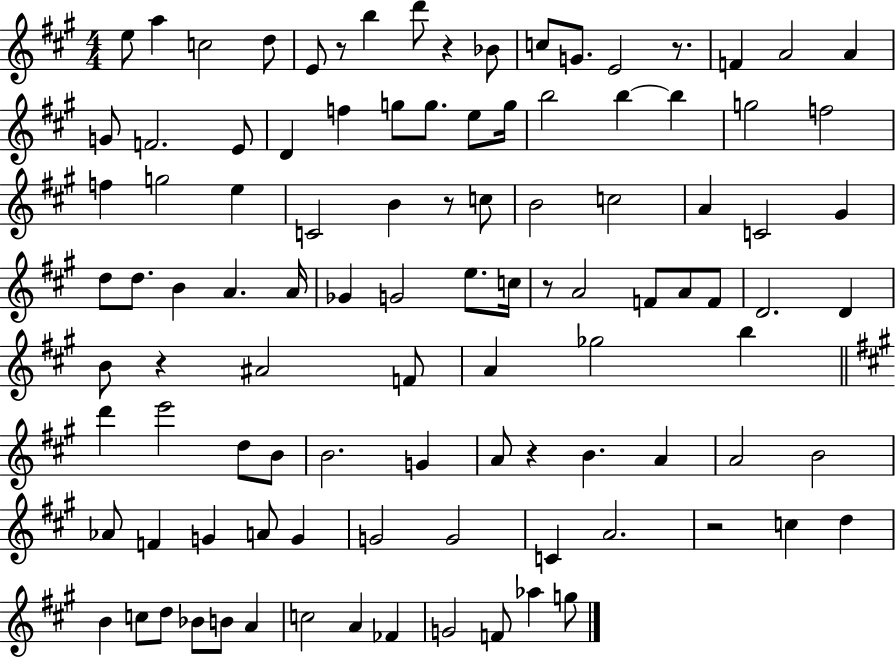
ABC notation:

X:1
T:
M:4/4
L:1/8
K:A
e a2 =c4 d | E z b2 d' z2 _B | =c =G3/2 E4 z3/2 | =F2 A4 A2 |
=G =F6 E | D2 =f2 =g =g3/2 e =g/2 | b4 b2- b2 | =g4 =f4 |
=f2 =g4 e2 | =C4 B2 z =c | B4 =c4 | A2 =C4 G2 |
d d3/2 B2 A3 A/2 | _G2 =G4 e3/2 =c/2 | z A4 =F A =F | D6 D2 |
B z2 ^A4 =F | A2 _g4 b2 ||
K:A
d'2 e'4 d B | B6 =G2 | A z2 B3 A2 | A4 B4 |
_A =F2 =G2 =A =G2 | =G4 =G4 | =C2 A6 | z4 =c2 d2 |
B2 =c d _B =B A2 | =c4 A2 _F2 | =G4 =F _a2 =g |]